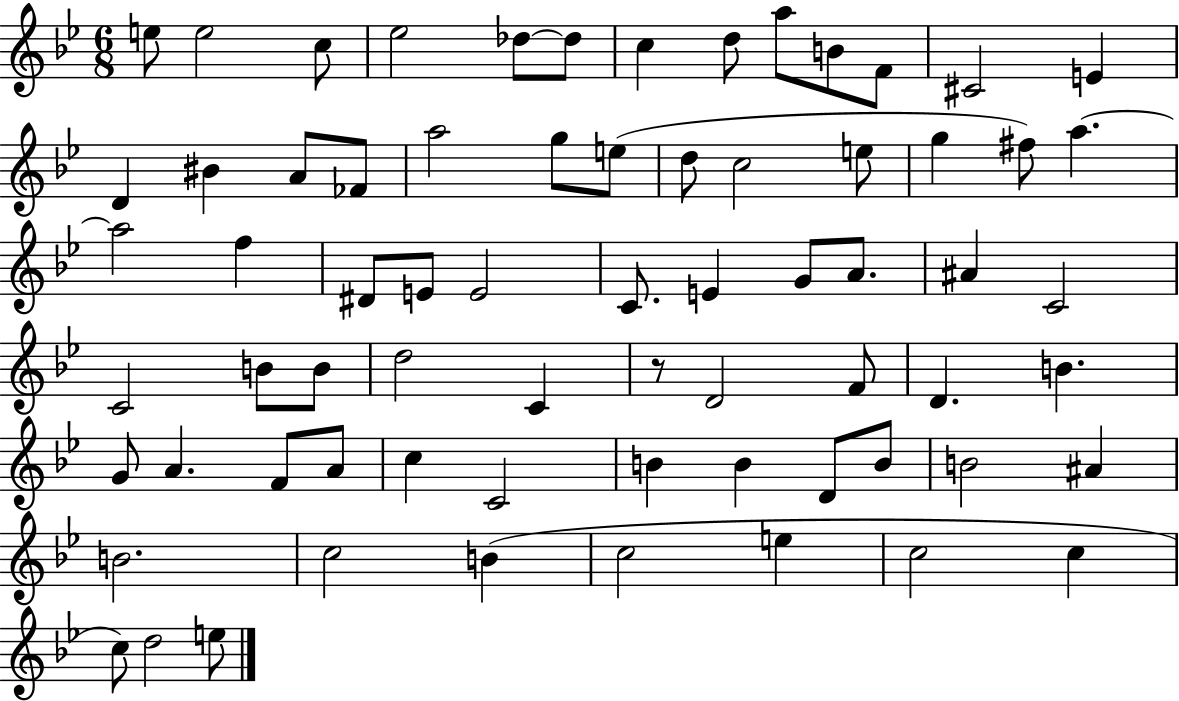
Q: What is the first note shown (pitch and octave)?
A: E5